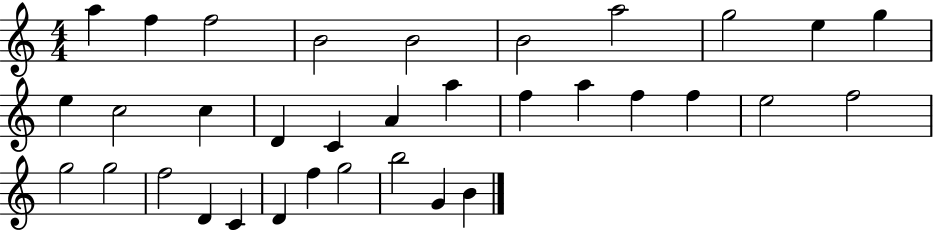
{
  \clef treble
  \numericTimeSignature
  \time 4/4
  \key c \major
  a''4 f''4 f''2 | b'2 b'2 | b'2 a''2 | g''2 e''4 g''4 | \break e''4 c''2 c''4 | d'4 c'4 a'4 a''4 | f''4 a''4 f''4 f''4 | e''2 f''2 | \break g''2 g''2 | f''2 d'4 c'4 | d'4 f''4 g''2 | b''2 g'4 b'4 | \break \bar "|."
}